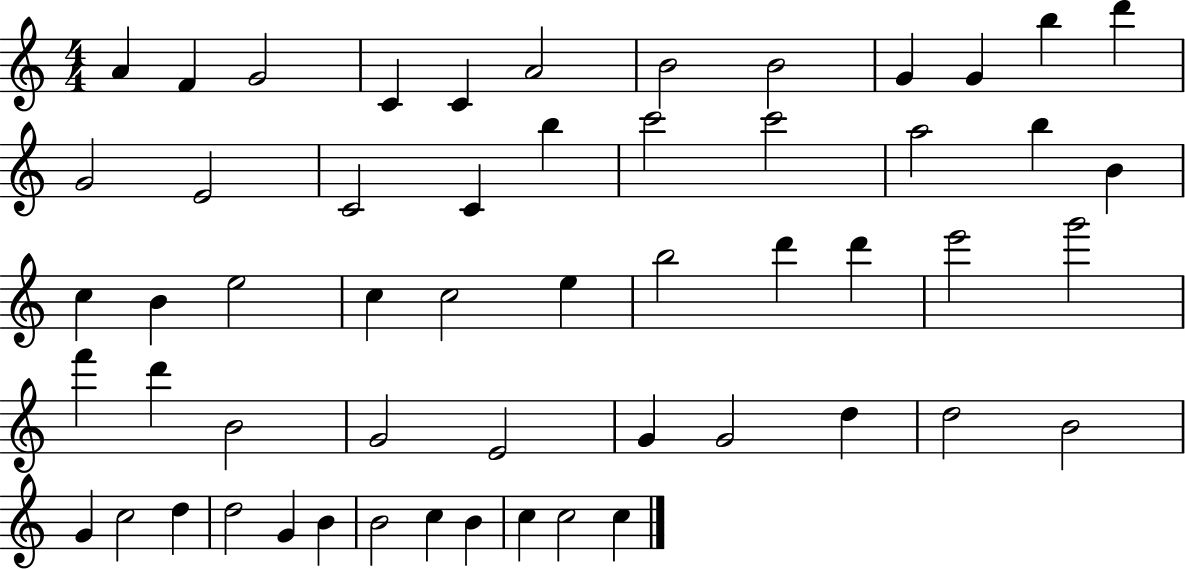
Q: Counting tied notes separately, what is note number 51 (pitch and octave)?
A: C5